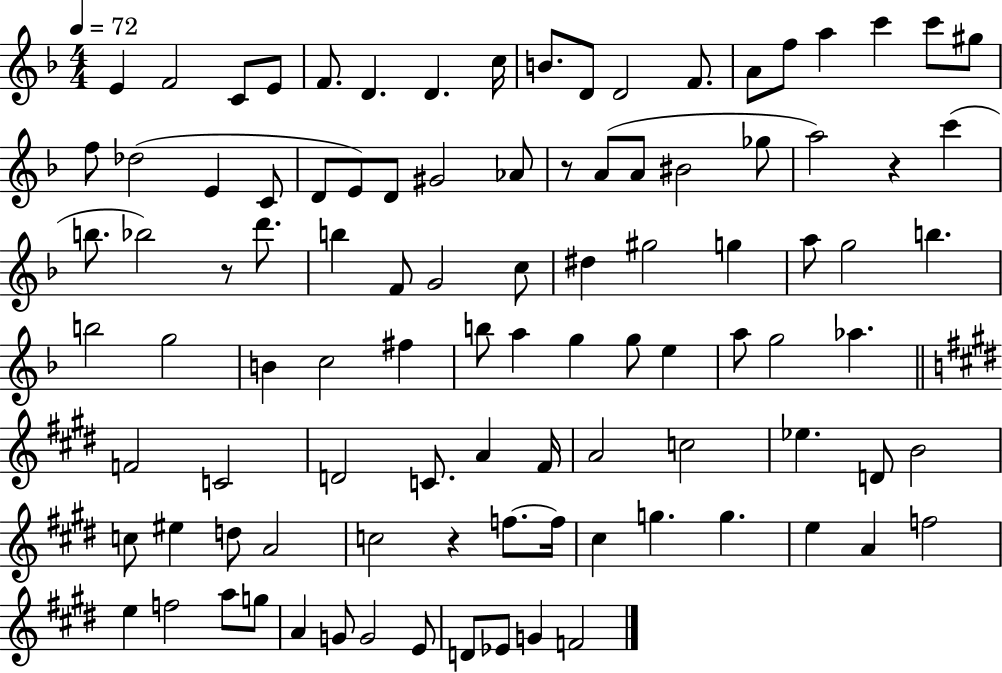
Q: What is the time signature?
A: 4/4